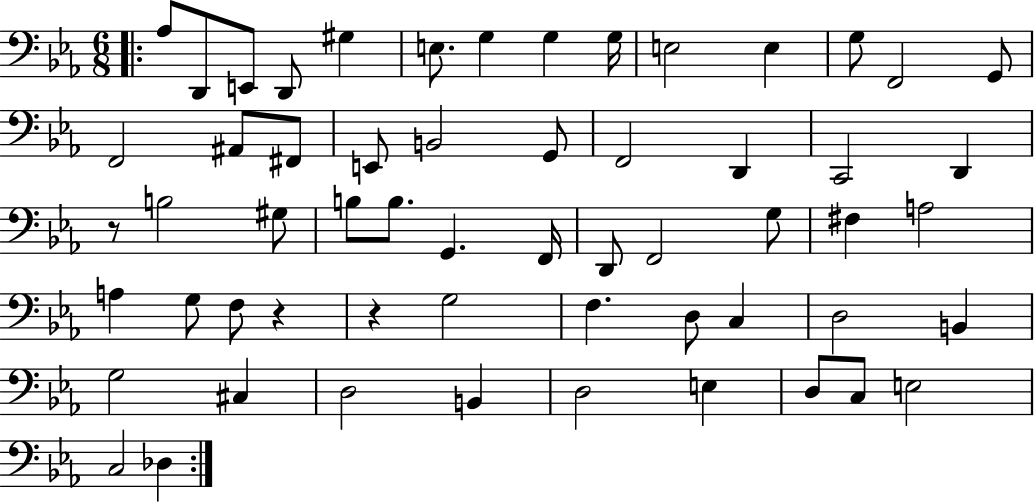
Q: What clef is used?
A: bass